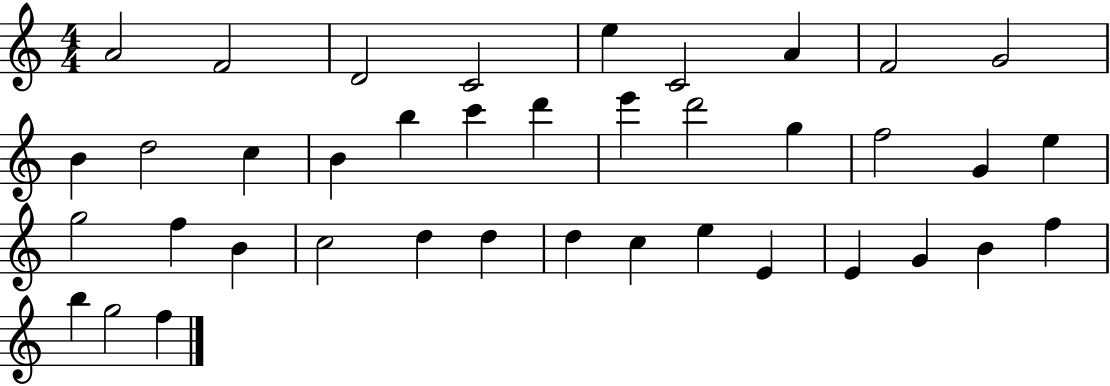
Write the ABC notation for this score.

X:1
T:
M:4/4
L:1/8
K:C
A4 F4 | D4 C4 | e2 C4 A2 | F4 G4 |
B2 d4 c2 | B2 b2 c'2 d'2 | e'2 d'4 g2 | f4 G2 e2 |
g4 f2 B2 | c4 d2 d2 | d2 c2 e2 E2 | E2 G2 B2 f2 |
b2 g4 f2 |]